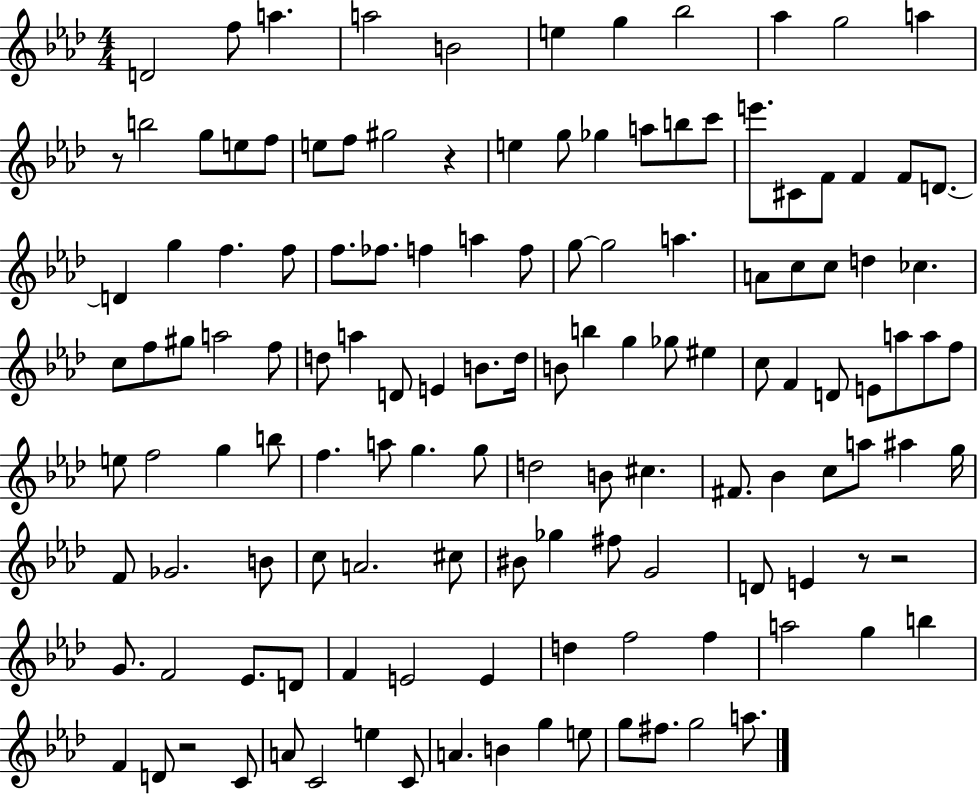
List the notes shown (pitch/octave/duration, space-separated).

D4/h F5/e A5/q. A5/h B4/h E5/q G5/q Bb5/h Ab5/q G5/h A5/q R/e B5/h G5/e E5/e F5/e E5/e F5/e G#5/h R/q E5/q G5/e Gb5/q A5/e B5/e C6/e E6/e. C#4/e F4/e F4/q F4/e D4/e. D4/q G5/q F5/q. F5/e F5/e. Fb5/e. F5/q A5/q F5/e G5/e G5/h A5/q. A4/e C5/e C5/e D5/q Cb5/q. C5/e F5/e G#5/e A5/h F5/e D5/e A5/q D4/e E4/q B4/e. D5/s B4/e B5/q G5/q Gb5/e E#5/q C5/e F4/q D4/e E4/e A5/e A5/e F5/e E5/e F5/h G5/q B5/e F5/q. A5/e G5/q. G5/e D5/h B4/e C#5/q. F#4/e. Bb4/q C5/e A5/e A#5/q G5/s F4/e Gb4/h. B4/e C5/e A4/h. C#5/e B#4/e Gb5/q F#5/e G4/h D4/e E4/q R/e R/h G4/e. F4/h Eb4/e. D4/e F4/q E4/h E4/q D5/q F5/h F5/q A5/h G5/q B5/q F4/q D4/e R/h C4/e A4/e C4/h E5/q C4/e A4/q. B4/q G5/q E5/e G5/e F#5/e. G5/h A5/e.